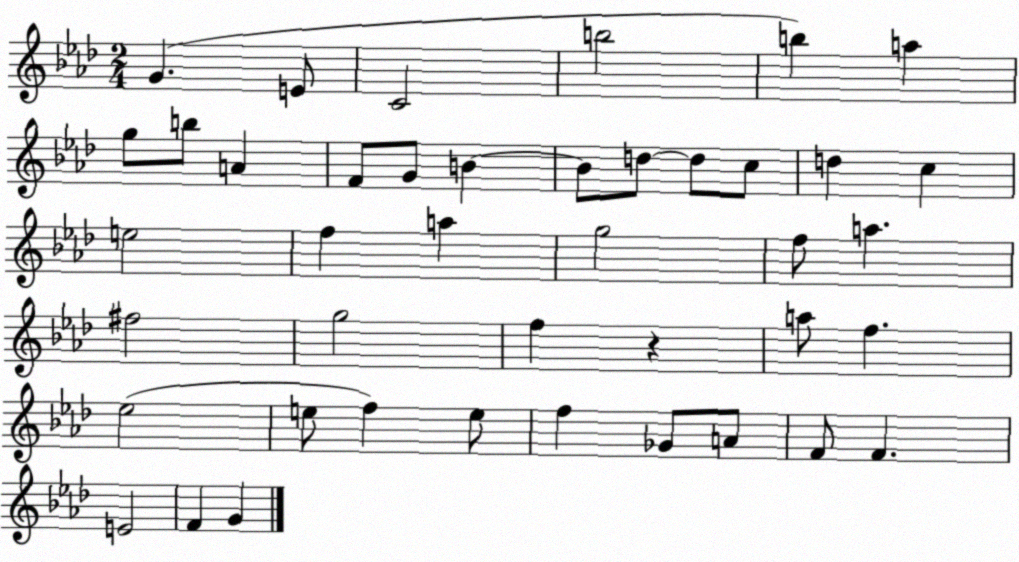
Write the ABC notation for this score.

X:1
T:
M:2/4
L:1/8
K:Ab
(G3 =E | C4 | =b4 | =b2) =a2 |
g =b =A2 | F G =B2- | =B =d- =d c | =d2 c2 |
=e4 | f2 =a2 | g4 | f =a3 |
^f4 | g4 | f2 z2 | =a f3 |
(e4 | =e f2) =e | f2 _G =A | F F3 |
=E4 | F2 G2 |]